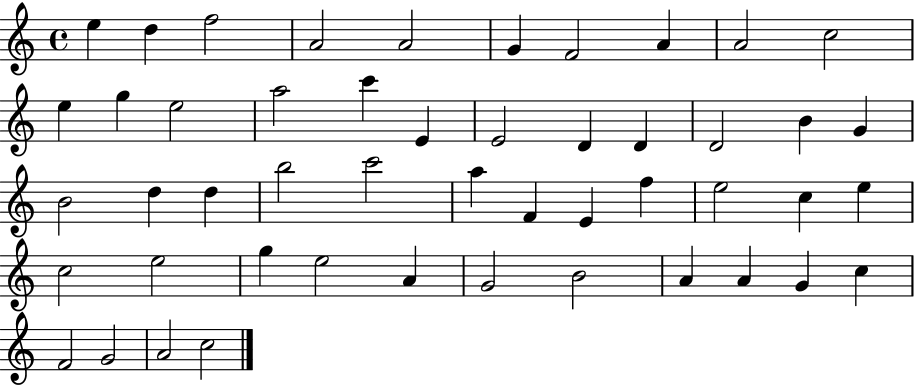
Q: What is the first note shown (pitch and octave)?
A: E5